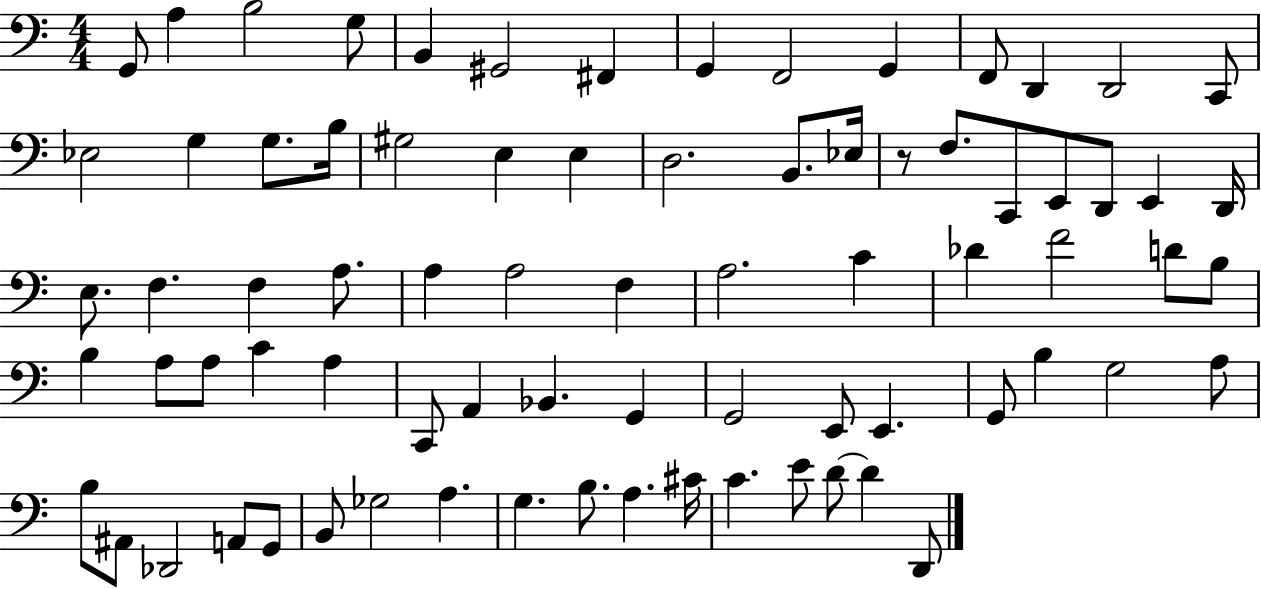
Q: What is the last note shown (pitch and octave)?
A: D2